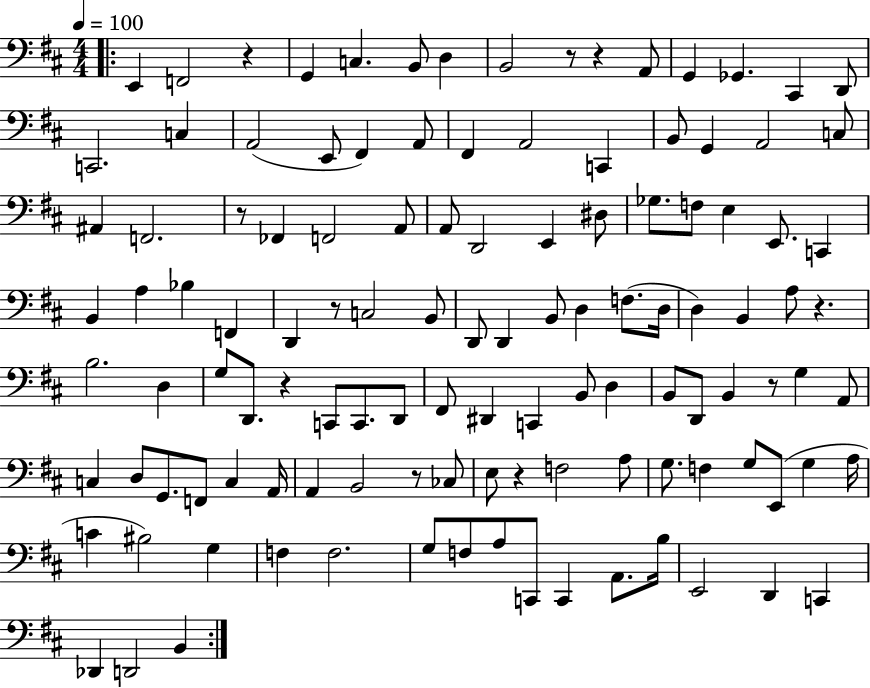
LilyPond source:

{
  \clef bass
  \numericTimeSignature
  \time 4/4
  \key d \major
  \tempo 4 = 100
  \repeat volta 2 { \bar ".|:" e,4 f,2 r4 | g,4 c4. b,8 d4 | b,2 r8 r4 a,8 | g,4 ges,4. cis,4 d,8 | \break c,2. c4 | a,2( e,8 fis,4) a,8 | fis,4 a,2 c,4 | b,8 g,4 a,2 c8 | \break ais,4 f,2. | r8 fes,4 f,2 a,8 | a,8 d,2 e,4 dis8 | ges8. f8 e4 e,8. c,4 | \break b,4 a4 bes4 f,4 | d,4 r8 c2 b,8 | d,8 d,4 b,8 d4 f8.( d16 | d4) b,4 a8 r4. | \break b2. d4 | g8 d,8. r4 c,8 c,8. d,8 | fis,8 dis,4 c,4 b,8 d4 | b,8 d,8 b,4 r8 g4 a,8 | \break c4 d8 g,8. f,8 c4 a,16 | a,4 b,2 r8 ces8 | e8 r4 f2 a8 | g8. f4 g8 e,8( g4 a16 | \break c'4 bis2) g4 | f4 f2. | g8 f8 a8 c,8 c,4 a,8. b16 | e,2 d,4 c,4 | \break des,4 d,2 b,4 | }
}